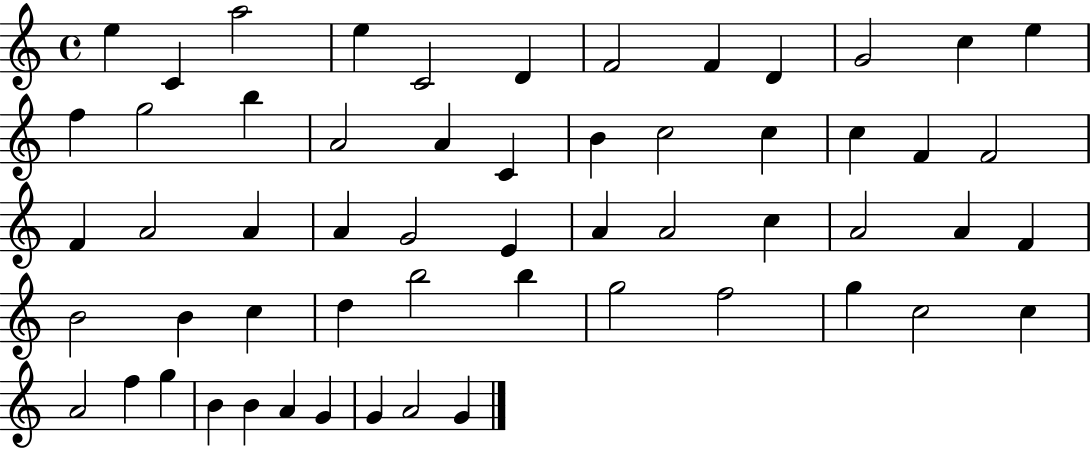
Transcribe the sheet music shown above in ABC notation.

X:1
T:
M:C
L:1/8
K:C
e2 C2 a4 | e2 C4 D2 | F4 F2 D2 | G4 c2 e2 |
f2 g4 b2 | A4 A2 C2 | B2 c4 c2 | c2 F2 F4 |
F2 A4 A2 | A2 G4 E2 | A2 A4 c2 | A4 A2 F2 |
B4 B2 c2 | d2 b4 b2 | g4 f4 | g2 c4 c2 |
A4 f2 g2 | B2 B2 A2 G2 | G2 A4 G2 |]